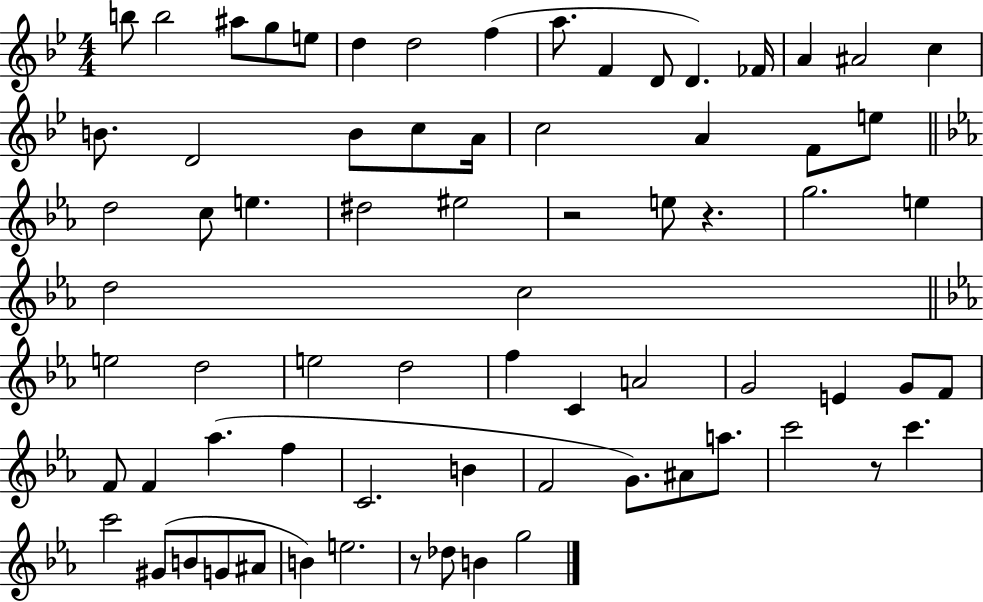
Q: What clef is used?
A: treble